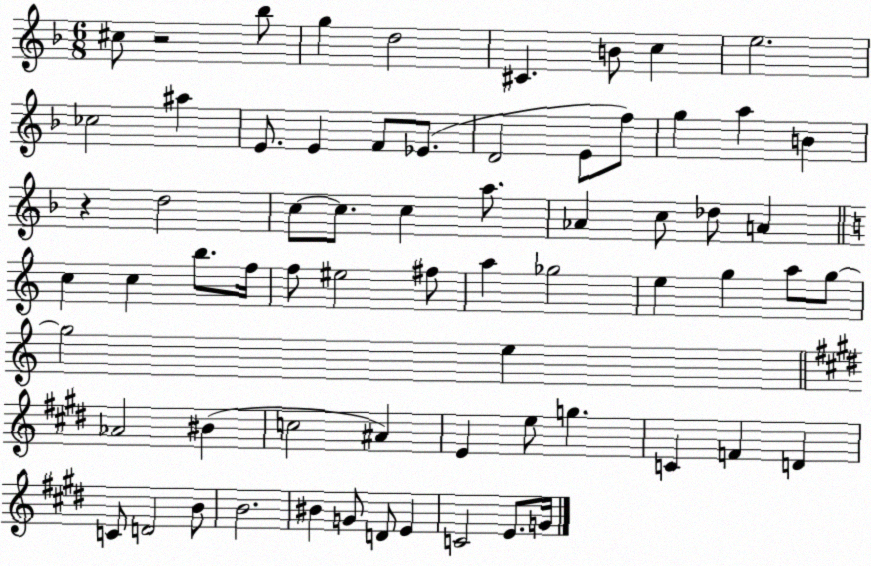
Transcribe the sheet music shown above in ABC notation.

X:1
T:
M:6/8
L:1/8
K:F
^c z4 b | g2 d4 | ^C3 =B =c2 | e6 |
_c4 ^a2 | E3/2 E2 F (_E3/2 | D4 E f) | g2 a2 =B2 |
z2 d4 | c- c3/2 c2 a3/2 | _A2 c _d =A2 ||
K:C
c2 c2 b3/2 f/2 | f ^e4 ^f | a2 _g4 | e2 g2 a g- |
g4 e2 ||
K:E
_A4 (^B2 | =c4 ^A2) | E2 e =g3 | =C2 =F2 =D2 |
=C =D4 B | B6 | ^B2 =G =D E2 | =C4 E3/2 =G/2 |]